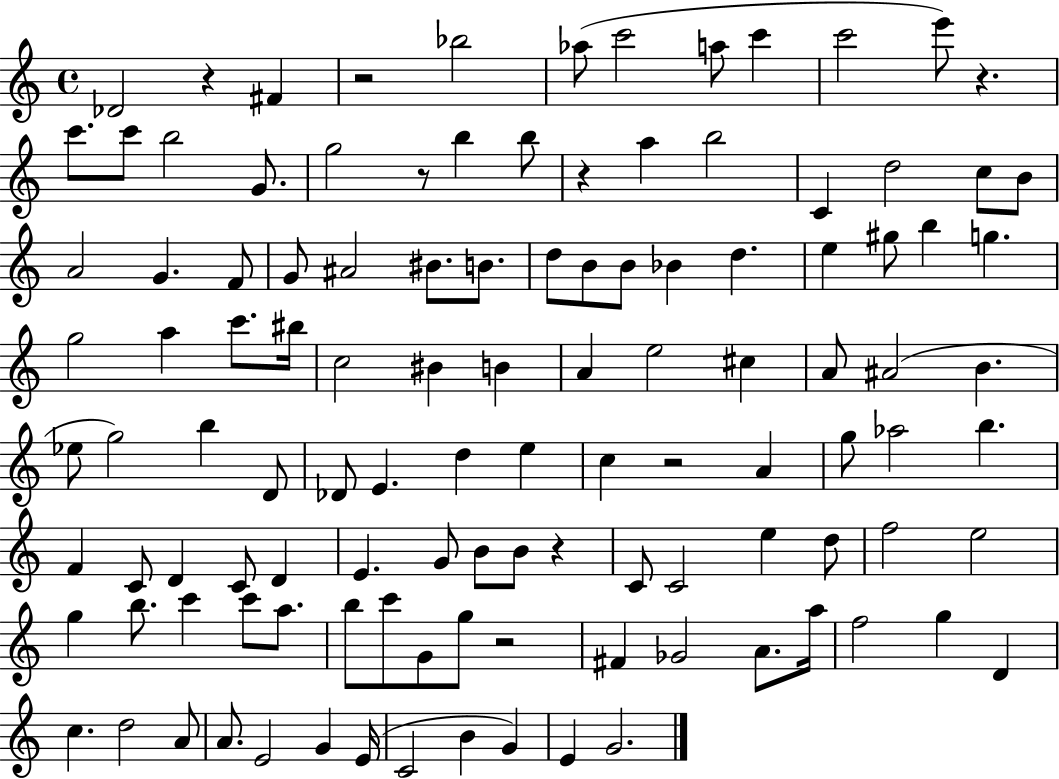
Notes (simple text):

Db4/h R/q F#4/q R/h Bb5/h Ab5/e C6/h A5/e C6/q C6/h E6/e R/q. C6/e. C6/e B5/h G4/e. G5/h R/e B5/q B5/e R/q A5/q B5/h C4/q D5/h C5/e B4/e A4/h G4/q. F4/e G4/e A#4/h B#4/e. B4/e. D5/e B4/e B4/e Bb4/q D5/q. E5/q G#5/e B5/q G5/q. G5/h A5/q C6/e. B#5/s C5/h B#4/q B4/q A4/q E5/h C#5/q A4/e A#4/h B4/q. Eb5/e G5/h B5/q D4/e Db4/e E4/q. D5/q E5/q C5/q R/h A4/q G5/e Ab5/h B5/q. F4/q C4/e D4/q C4/e D4/q E4/q. G4/e B4/e B4/e R/q C4/e C4/h E5/q D5/e F5/h E5/h G5/q B5/e. C6/q C6/e A5/e. B5/e C6/e G4/e G5/e R/h F#4/q Gb4/h A4/e. A5/s F5/h G5/q D4/q C5/q. D5/h A4/e A4/e. E4/h G4/q E4/s C4/h B4/q G4/q E4/q G4/h.